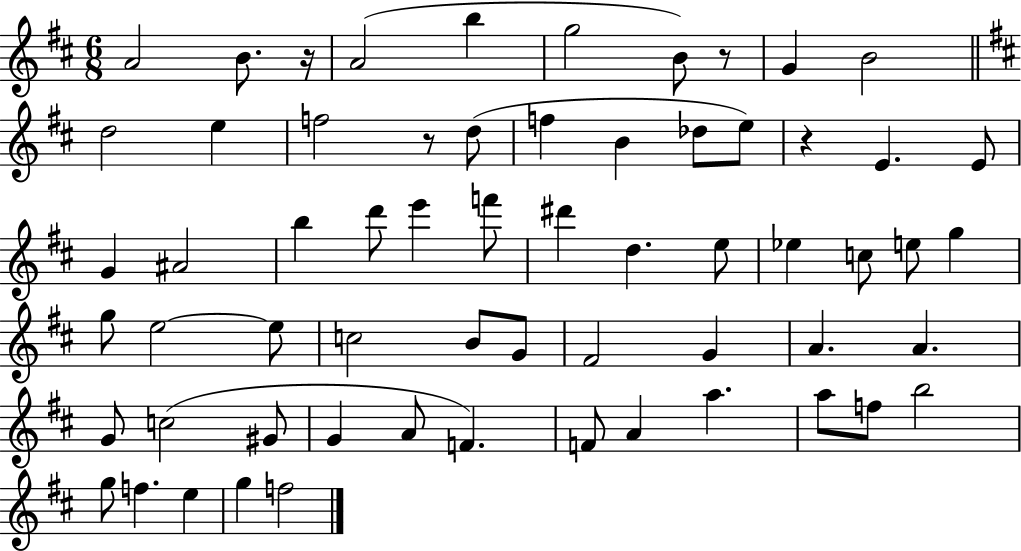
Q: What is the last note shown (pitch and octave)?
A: F5